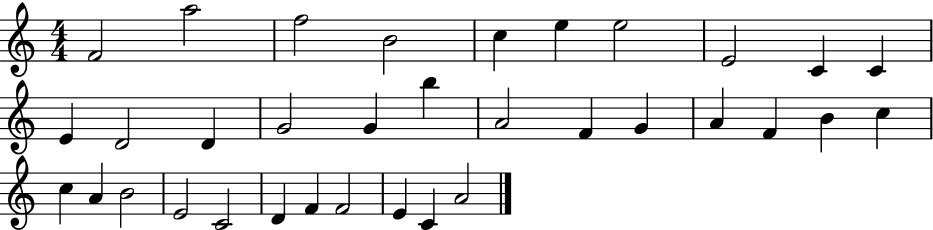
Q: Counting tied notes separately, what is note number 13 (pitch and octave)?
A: D4